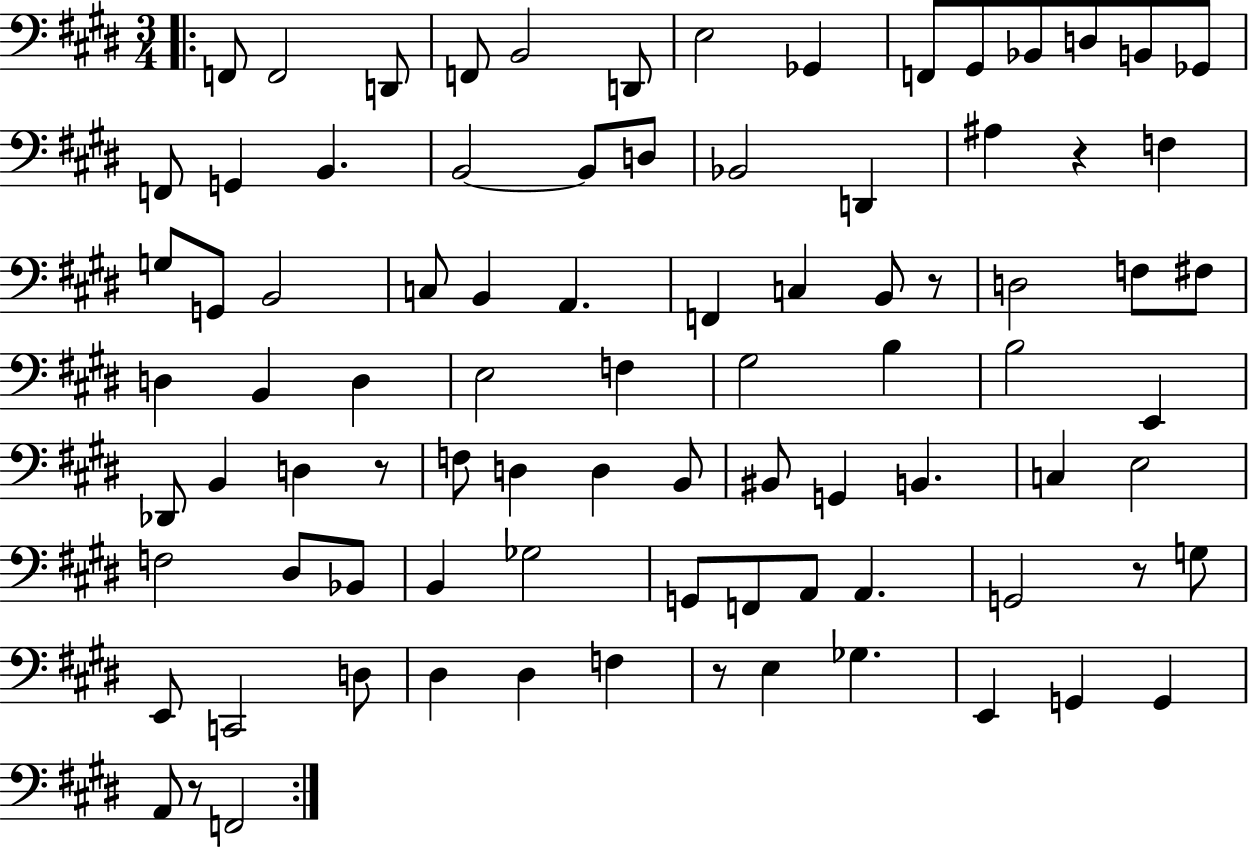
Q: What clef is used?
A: bass